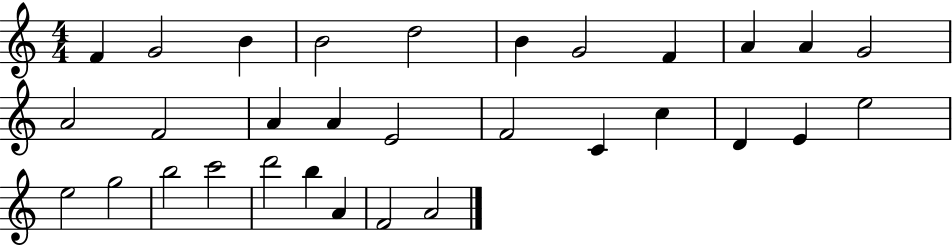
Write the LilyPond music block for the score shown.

{
  \clef treble
  \numericTimeSignature
  \time 4/4
  \key c \major
  f'4 g'2 b'4 | b'2 d''2 | b'4 g'2 f'4 | a'4 a'4 g'2 | \break a'2 f'2 | a'4 a'4 e'2 | f'2 c'4 c''4 | d'4 e'4 e''2 | \break e''2 g''2 | b''2 c'''2 | d'''2 b''4 a'4 | f'2 a'2 | \break \bar "|."
}